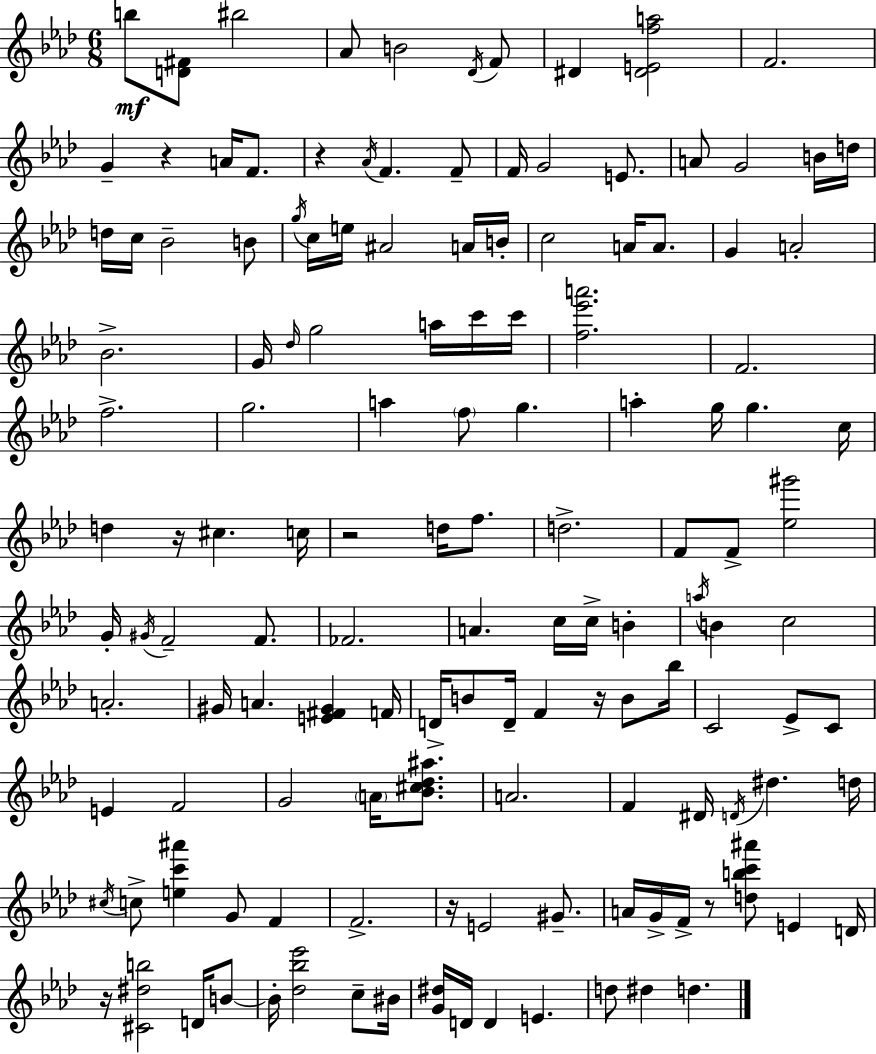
{
  \clef treble
  \numericTimeSignature
  \time 6/8
  \key aes \major
  b''8\mf <d' fis'>8 bis''2 | aes'8 b'2 \acciaccatura { des'16 } f'8 | dis'4 <dis' e' f'' a''>2 | f'2. | \break g'4-- r4 a'16 f'8. | r4 \acciaccatura { aes'16 } f'4. f'8-- | f'16 g'2 e'8. | a'8 g'2 b'16 d''16 | \break d''16 c''16 bes'2-- b'8 | \acciaccatura { g''16 } c''16 e''16 ais'2 a'16 b'16-. | c''2 a'16 a'8. | g'4 a'2-. | \break bes'2.-> | g'16 \grace { des''16 } g''2 a''16 c'''16 c'''16 | <f'' ees''' a'''>2. | f'2. | \break f''2.-> | g''2. | a''4 \parenthesize f''8 g''4. | a''4-. g''16 g''4. c''16 | \break d''4 r16 cis''4. c''16 | r2 d''16 f''8. | d''2.-> | f'8 f'8-> <ees'' gis'''>2 | \break g'16-. \acciaccatura { gis'16 } f'2-- f'8. | fes'2. | a'4. c''16 c''16-> b'4-. | \acciaccatura { a''16 } b'4 c''2 | \break a'2.-. | gis'16 a'4. <e' fis' gis'>4 f'16 | d'16-> b'8 d'16-- f'4 r16 b'8 bes''16 | c'2 ees'8-> c'8 | \break e'4 f'2 | g'2 \parenthesize a'16 <bes' cis'' des'' ais''>8. | a'2. | f'4 dis'16 \acciaccatura { d'16 } dis''4. d''16 | \break \acciaccatura { cis''16 } c''8-> <e'' c''' ais'''>4 g'8 f'4 | f'2.-> | r16 e'2 gis'8.-- | a'16 g'16-> f'16-> r8 <d'' b'' c''' ais'''>8 e'4 d'16 | \break r16 <cis' dis'' b''>2 d'16 b'8~ | b'16-. <des'' bes'' ees'''>2 c''8-- bis'16 | <g' dis''>16 d'16 d'4 e'4. | d''8 dis''4 d''4. | \break \bar "|."
}